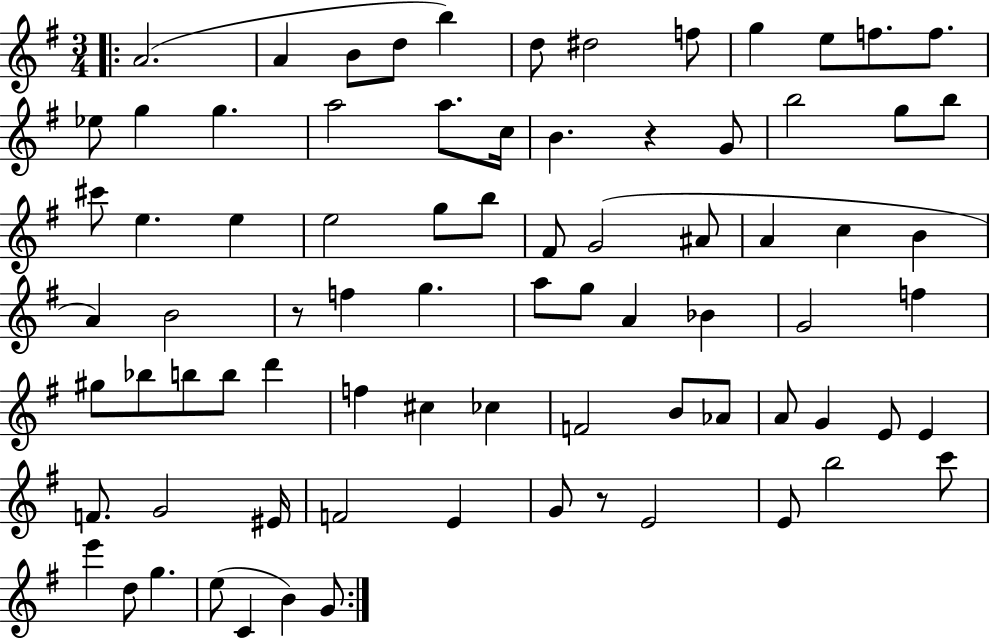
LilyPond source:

{
  \clef treble
  \numericTimeSignature
  \time 3/4
  \key g \major
  \repeat volta 2 { \bar ".|:" a'2.( | a'4 b'8 d''8 b''4) | d''8 dis''2 f''8 | g''4 e''8 f''8. f''8. | \break ees''8 g''4 g''4. | a''2 a''8. c''16 | b'4. r4 g'8 | b''2 g''8 b''8 | \break cis'''8 e''4. e''4 | e''2 g''8 b''8 | fis'8 g'2( ais'8 | a'4 c''4 b'4 | \break a'4) b'2 | r8 f''4 g''4. | a''8 g''8 a'4 bes'4 | g'2 f''4 | \break gis''8 bes''8 b''8 b''8 d'''4 | f''4 cis''4 ces''4 | f'2 b'8 aes'8 | a'8 g'4 e'8 e'4 | \break f'8. g'2 eis'16 | f'2 e'4 | g'8 r8 e'2 | e'8 b''2 c'''8 | \break e'''4 d''8 g''4. | e''8( c'4 b'4) g'8 | }
}